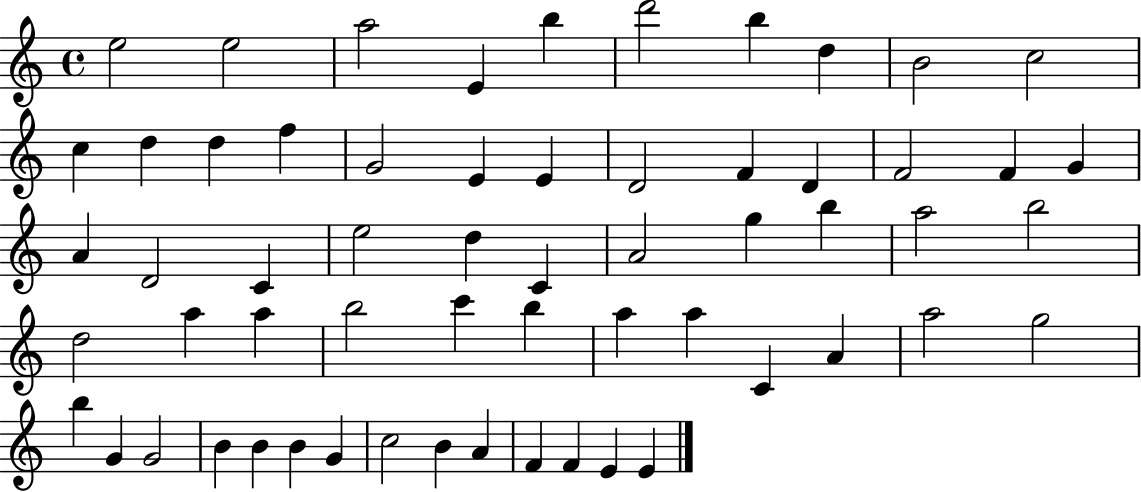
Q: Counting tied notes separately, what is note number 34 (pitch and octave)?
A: B5